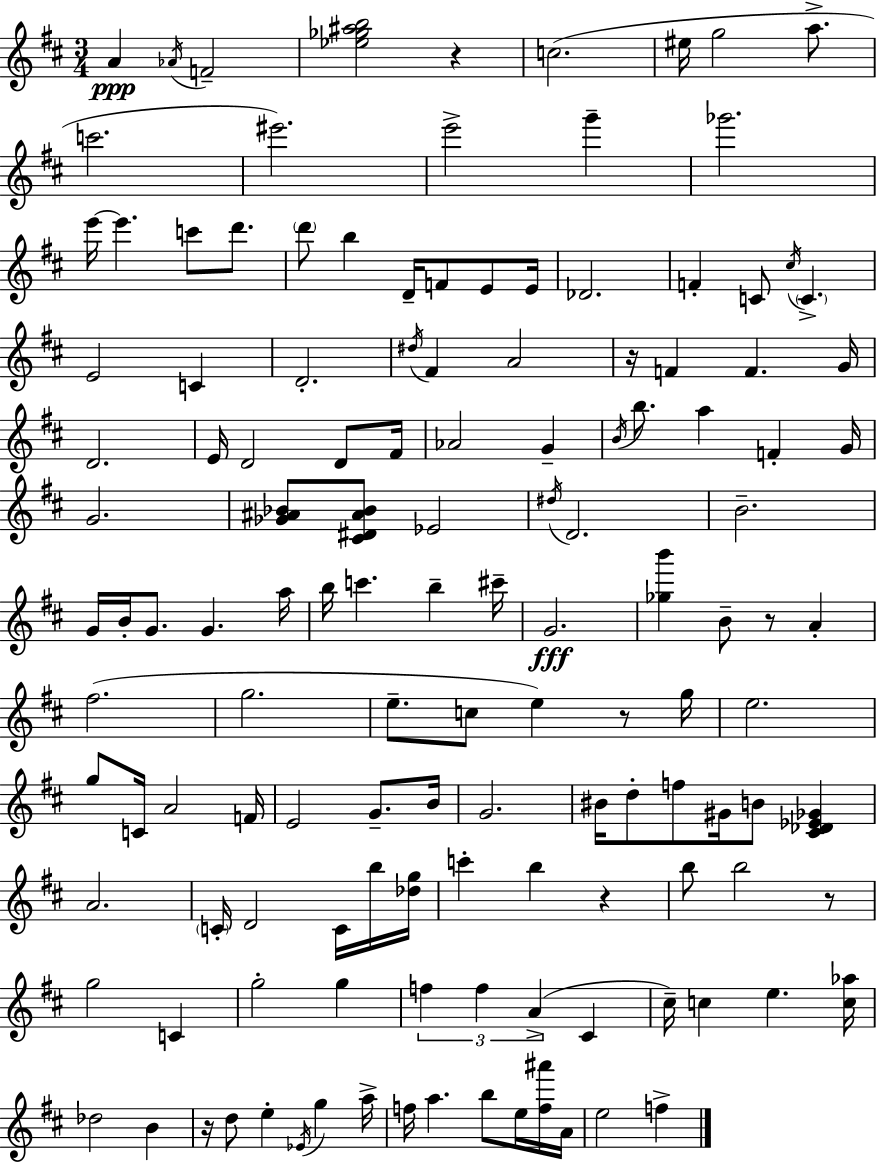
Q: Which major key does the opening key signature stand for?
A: D major